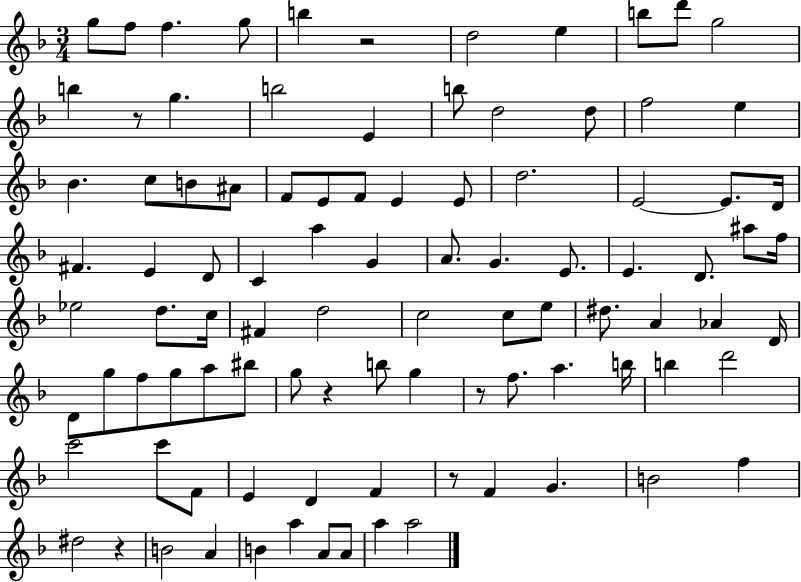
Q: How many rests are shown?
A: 6